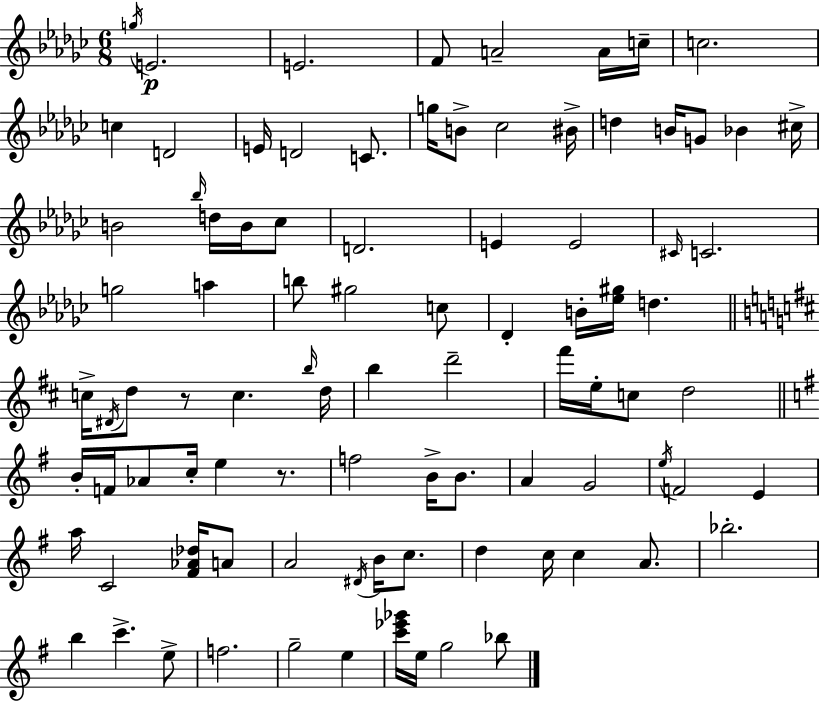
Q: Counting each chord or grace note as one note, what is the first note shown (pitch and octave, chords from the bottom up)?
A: G5